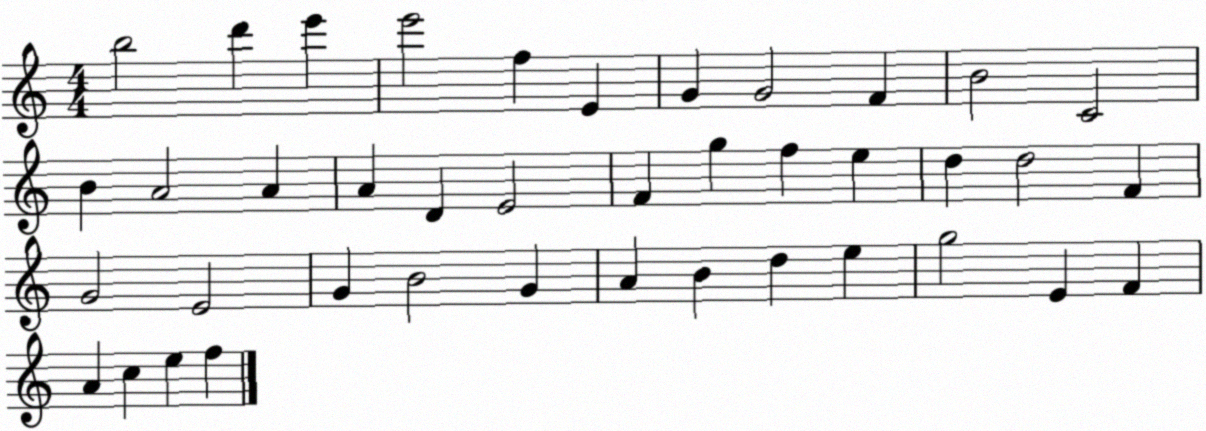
X:1
T:
M:4/4
L:1/8
K:C
b4 d'2 e'2 | e'4 f2 E2 | G2 G4 F2 | B4 C4 |
B2 A4 A2 | A2 D2 E4 | F2 g2 f2 e2 | d2 d4 F2 |
G4 E4 | G2 B4 G2 | A2 B2 d2 e2 | g4 E2 F2 |
A2 c2 e2 f2 |]